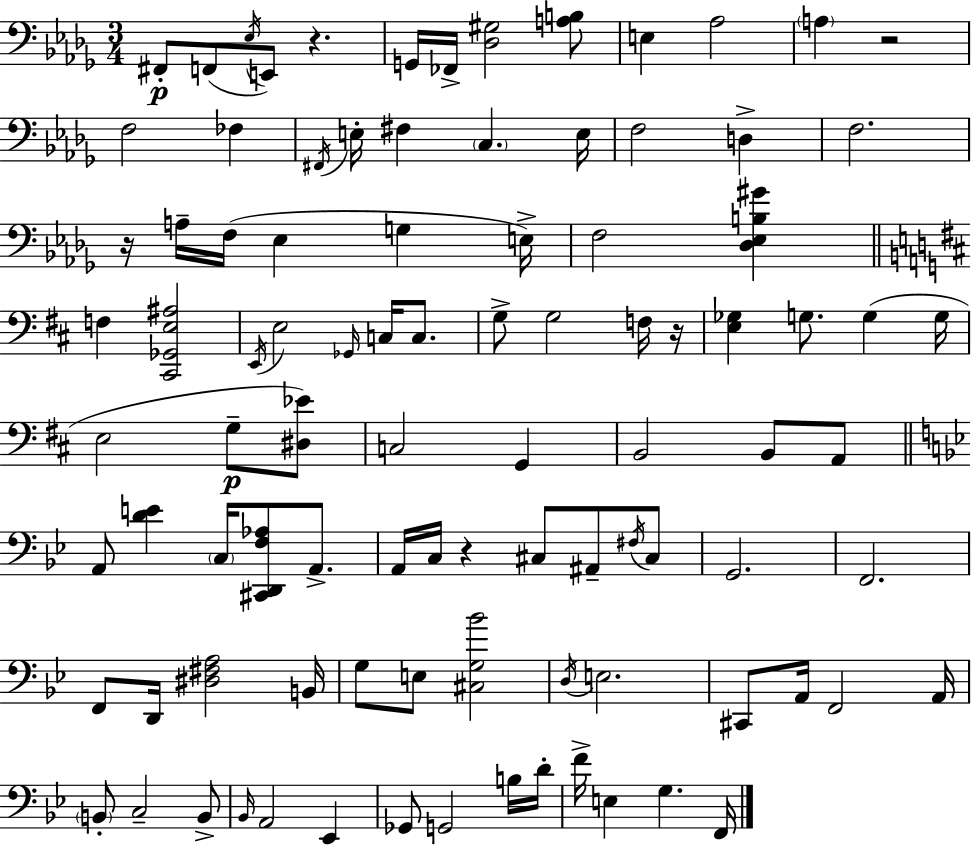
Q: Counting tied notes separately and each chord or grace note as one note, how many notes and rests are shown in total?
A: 95